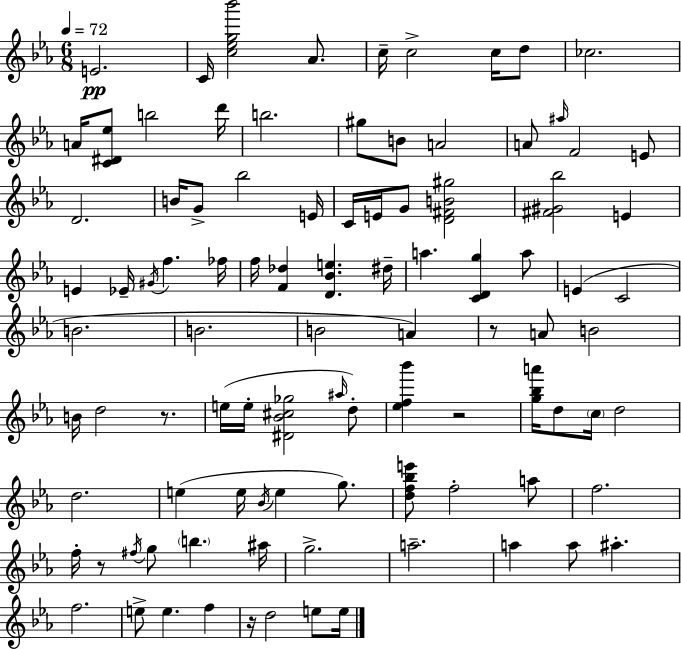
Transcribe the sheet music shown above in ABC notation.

X:1
T:
M:6/8
L:1/8
Q:1/4=72
K:Cm
!pp!=E6 | C/2 [cegb']4 A3/2 | !tenuto!c/2 !accent!c4 c/2 d | _c6 |
=A/2 [C^De] =b4 =d'/2 | =b6 | ^g =B =A4 | =A {^a/2} F4 =E |
D6 | =B/2 !accent!G _b4 =E/2 | C/2 =E/2 G [D^F=B^g]4 | [^F^Gb]4 =E2 |
=E2 !tenuto!_E/2 {/^G/2} f3 _f/2 | f/2 [F_d]2 [=DB=e]3 !tenuto!^d/2 | =a3 [CDg]2 =a | (=E2 C4 |
=B6 | =B6 | =B4 =A2) | z =A =B4 |
=B/2 d4 z3/2 | (=e/2 .=e/2 [^DB^c_g]4 {^a/2} .=d) | [efb']2 z4 | [gb=a']/2 d c/2 d4 |
d6 | (=e2 =e/2 {/B/2} =e2 g3/2) | [dfb=e'] .f4 =a | f6 |
.f/2 z {/^f/2} g =b3 ^a/2 | !accent!g6 | !tenuto!=a6 | =a2 =a .^a3 |
f6 | !accent!=e =e3 f2 | z/2 d4 =e =e/2 |]